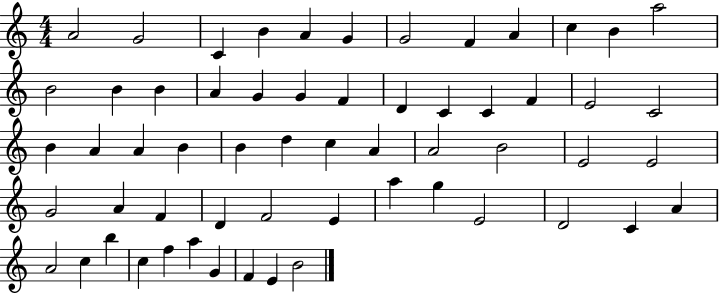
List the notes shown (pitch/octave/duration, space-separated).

A4/h G4/h C4/q B4/q A4/q G4/q G4/h F4/q A4/q C5/q B4/q A5/h B4/h B4/q B4/q A4/q G4/q G4/q F4/q D4/q C4/q C4/q F4/q E4/h C4/h B4/q A4/q A4/q B4/q B4/q D5/q C5/q A4/q A4/h B4/h E4/h E4/h G4/h A4/q F4/q D4/q F4/h E4/q A5/q G5/q E4/h D4/h C4/q A4/q A4/h C5/q B5/q C5/q F5/q A5/q G4/q F4/q E4/q B4/h